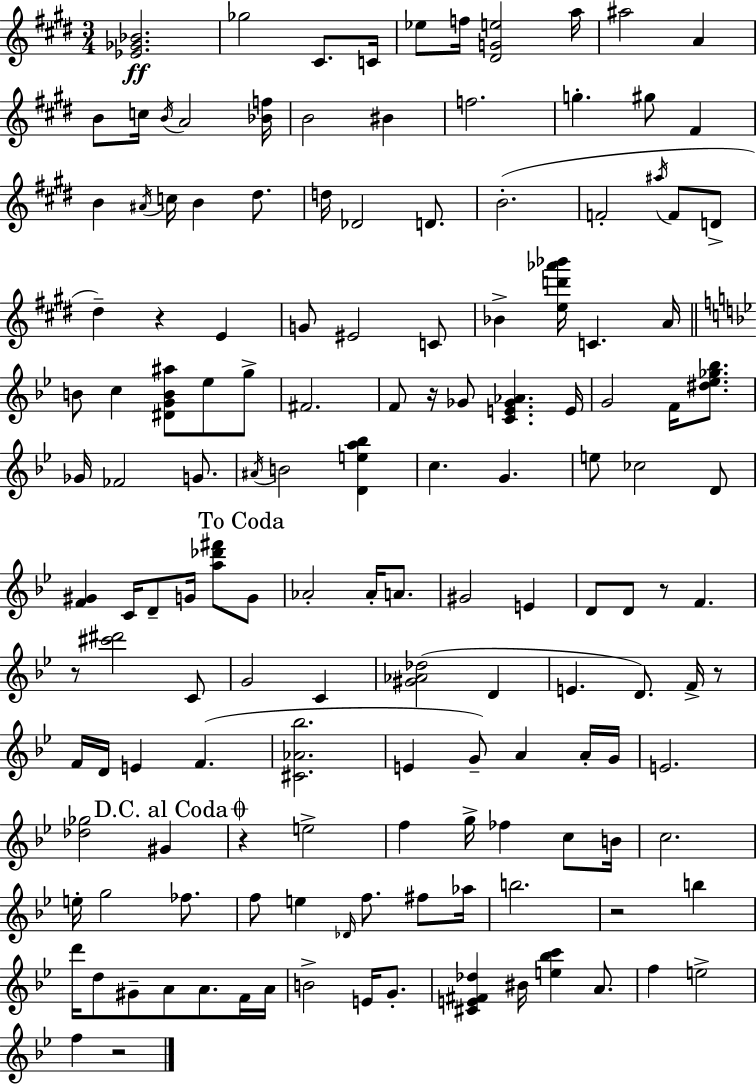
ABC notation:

X:1
T:
M:3/4
L:1/8
K:E
!ff![_E_G_B]6 | _g4 C3/2 =C/2 | _e =f/2 [D=G=e]4 a/2 | ^a4 =A2 |
B =c/2 {/B/2} A4 [_B=f]/2 | B4 ^B2 | =f6 | .=g3 ^g F2 |
B2 {/^A/2} =c/2 B2 d3/2 | =d/2 _D4 =D3/2 | (.B6 | .=F4 {/^a/2} =F !accent!=D |
!tenuto!d2) z2 E2 | =G ^E4 =C | !accent!_B2 [e=d'_a'_b']/2 =C3 =A/2 ||
K:Bb
=B c2 [^DG=B^a] e !accent!g | ^F6 | F z/2 _G [C=E_G_A]3 =E/2 | G4 F/2 [^de_gb]3/2 |
_G/2 _F4 =G3/2 | {/^A/2} =B4 [D=e=a_b]2 | c3 G3 | =e _c4 D |
[F^G]2 C/2 !tenuto!D =G/2 [a_d'^f'] =G "^To Coda"| ._A4 ._A/2 =A3/2 | ^G4 =E2 | D D z F3 |
z [^c'^d']4 =C | G4 C2 | ([^G_A_d]4 =D2 | =E3 D3/2) !accent!F/2 z |
F/2 D/2 =E2 (F3 | [^C_Ab]6 | =E2 !tenuto!G) A2 .A/2 G/2 | =E6 |
[_d_g]4 ^G2 "^D.C. al Coda"| !coda!z2 !accent!=e4 | f2 !accent!g/2 _f2 c =B/2 | c6 |
.=e/2 g4 _f3/2 | f =e2 {_D/2} f3/2 ^f _a/2 | =b6 | z4 =b2 |
d'/2 d !tenuto!^G A A3/2 F/2 A/2 | !accent!=B4 =E/2 .G3/2 | [^C=E^F_d]2 ^B/2 [=e_b=c']2 A3/2 | f2 !accent!=e4 |
f2 z4 |]